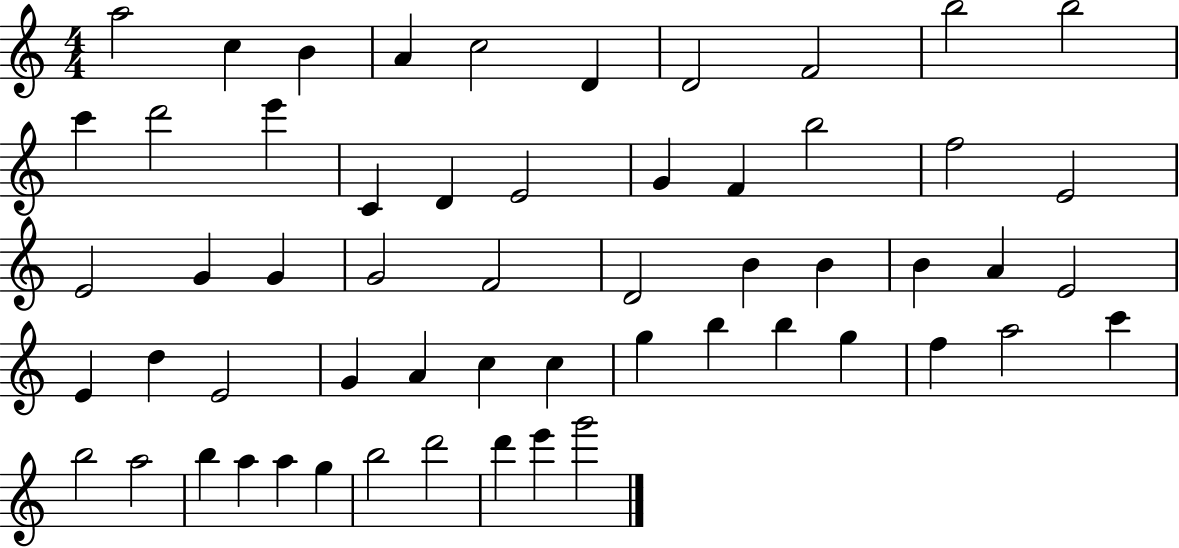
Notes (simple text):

A5/h C5/q B4/q A4/q C5/h D4/q D4/h F4/h B5/h B5/h C6/q D6/h E6/q C4/q D4/q E4/h G4/q F4/q B5/h F5/h E4/h E4/h G4/q G4/q G4/h F4/h D4/h B4/q B4/q B4/q A4/q E4/h E4/q D5/q E4/h G4/q A4/q C5/q C5/q G5/q B5/q B5/q G5/q F5/q A5/h C6/q B5/h A5/h B5/q A5/q A5/q G5/q B5/h D6/h D6/q E6/q G6/h